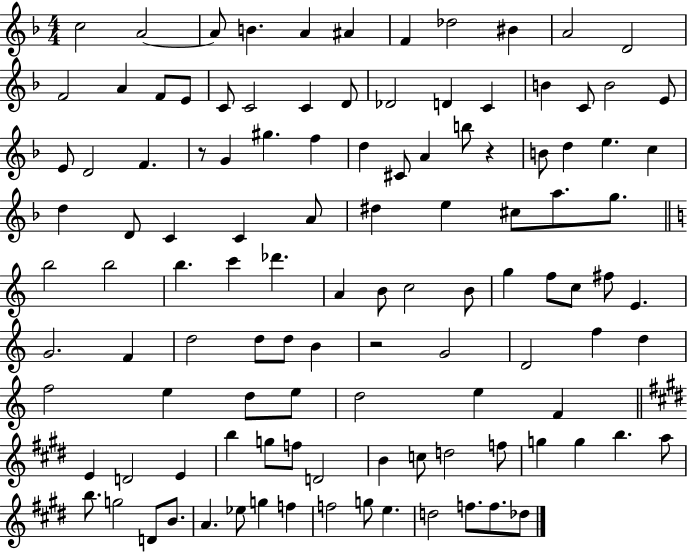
X:1
T:
M:4/4
L:1/8
K:F
c4 A4- | A =B3 A2 ^A2 | F2 _d4 ^B2 | A4 D4 |
F4 A2 F E | C C4 C2 D | _D4 =D2 C2 | =B2 C =B4 E |
E D4 F3 | z G2 ^g3 f2 | d2 ^C A2 =b z2 | =B d2 e3 c2 |
d2 D C2 C2 A | ^d2 e2 ^c a3/2 g3/2 ||
K:C
b4 b4 | b3 c'2 _d'3 | A2 B c4 B | g2 f c ^f E3 |
G6 F2 | d4 d d B2 | z4 G4 | D4 f2 d2 |
f4 e2 d e | d4 e2 F2 ||
K:E
E2 =D4 E2 | b2 =g =f =D4 | B2 =c =d4 =f | =g2 =g2 b3 a |
b3/2 =g4 =D B3/2 | A3 _e =g2 =f2 | =f4 =g e3 | =d4 =f3/2 =f3/2 _d |]